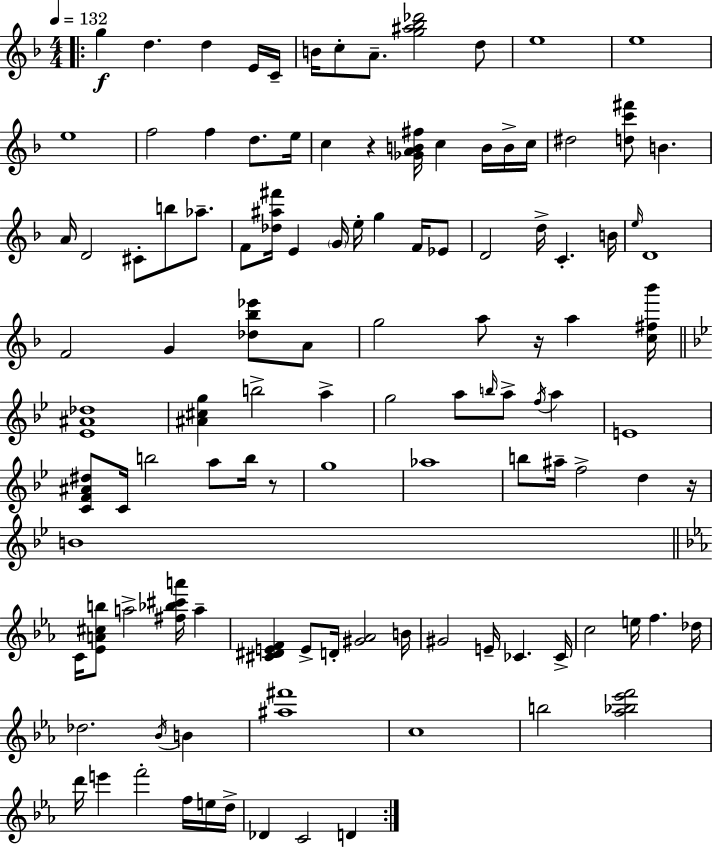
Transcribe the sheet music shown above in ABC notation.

X:1
T:
M:4/4
L:1/8
Q:1/4=132
K:F
|: !f!g2 d3 d2 E/2 !tenuto!C/2 | =B/2 .c !tenuto!A3/2 [g^a_b_d']4 =d | e8 | e8 |
e8 | f4 f2 d3/2 e/2 | c2 z2 [_GA=B^f]/2 c2 =B/2 !accent!=B/2 c/2 | ^d4 [=dc'^f'] =B3 |
A/2 D4 .^C =b !tenuto!_a3/2 | F [_d^a^f']/2 E2 G/2 .e/2 g2 =F/2 _E | D4 !accent!d/2 .C3 =B/2 | {e/2} D8 |
F4 G2 [_db_e'] A | g4 a z/2 a2 [c^fb']/2 ||
K:Bb
[E^A_d]8 | [^A^cg]2 !accent!=b4 !accent!=a2 | g4 a {=b/2} !accent!a {/f/2} a2 | =E8 |
[CF^A^d] C/2 =b4 =a =b/2 z | g8 | _a8 | =b !tenuto!^a/2 !accent!f4 d2 z/2 |
=B8 ||
K:Cm
C/2 [E=A^c=b] !accent!=a4 [^f_b^c'=a']/2 !tenuto!=a2 | [^C^D=EF]2 !accent!=E .=D/2 [^GA]4 =B/2 | ^G4 !tenuto!=E/2 _C3 !accent!_C/2 | c4 =e/2 f3 _d/2 |
_d6 {/B/2} =B2 | [^a^f']8 | c8 | =b4 [a_be'f']4 |
d'/2 =e'2 .f'4 f/2 =e/2 !accent!d/2 | _D2 C4 =D2 :|